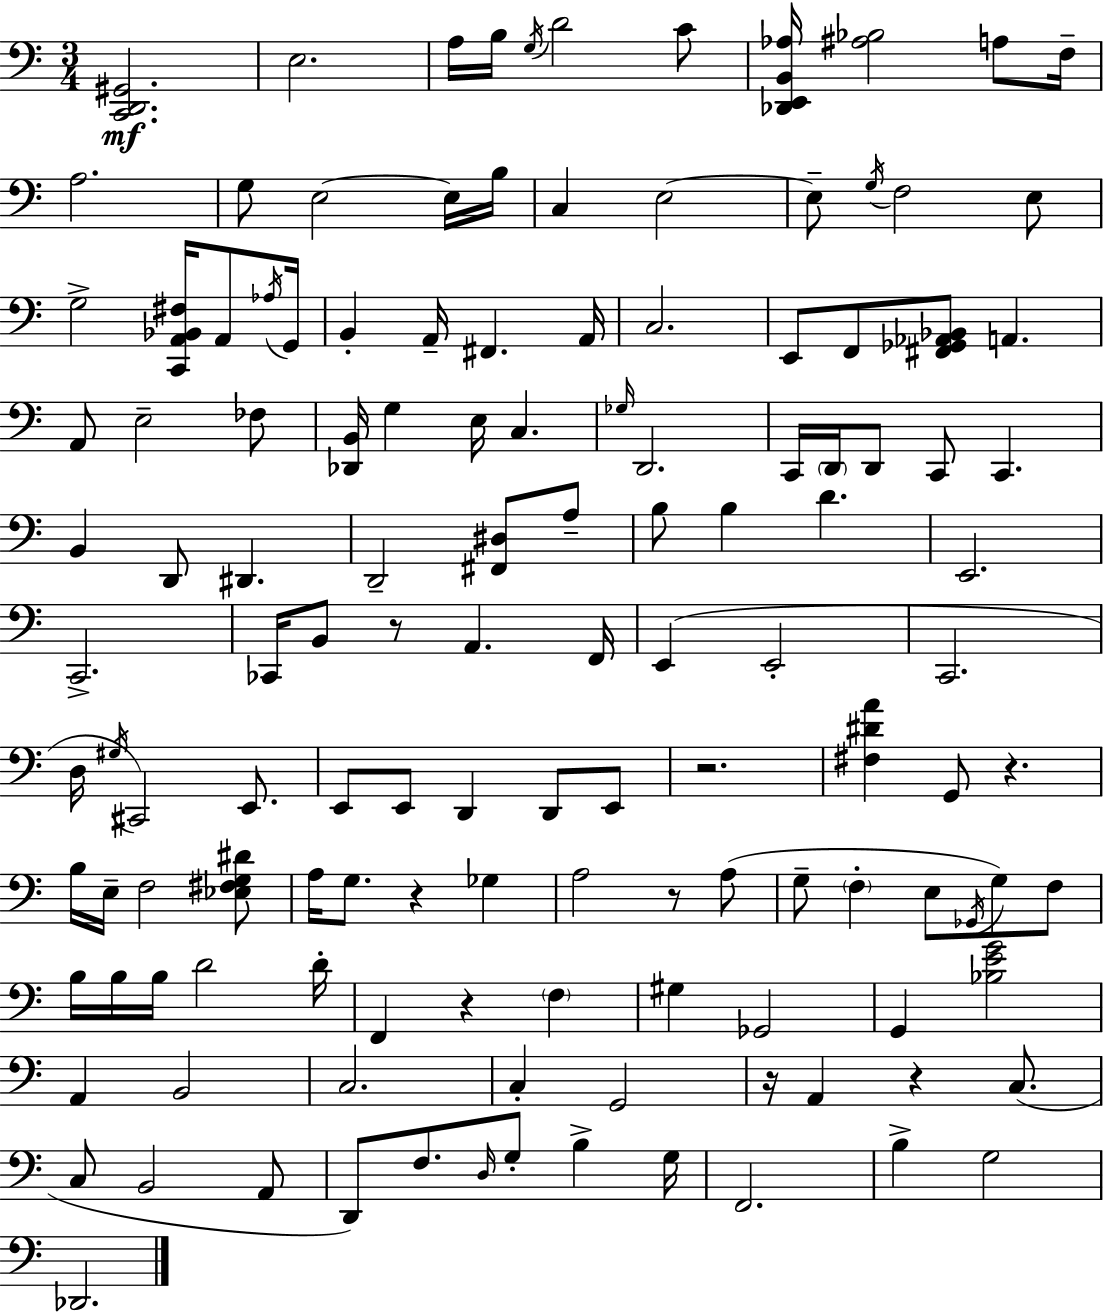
{
  \clef bass
  \numericTimeSignature
  \time 3/4
  \key c \major
  <c, d, gis,>2.\mf | e2. | a16 b16 \acciaccatura { g16 } d'2 c'8 | <des, e, b, aes>16 <ais bes>2 a8 f16-- | \break a2. | g8 e2~ e16 b16 | c4 e2~ | e8-- \acciaccatura { g16 } f2 e8 | \break g2-> <c, a, bes, fis>16 a,8 \acciaccatura { aes16 } g,16 | b,4-. a,16-- fis,4. a,16 | c2. | e,8 f,8 <fis, ges, aes, bes,>8 a,4. | \break a,8 e2-- fes8 | <des, b,>16 g4 e16 c4. | \grace { ges16 } d,2. | c,16 \parenthesize d,16 d,8 c,8 c,4. | \break b,4 d,8 dis,4. | d,2-- <fis, dis>8 a8-- | b8 b4 d'4. | e,2. | \break c,2.-> | ces,16 b,8 r8 a,4. f,16 | e,4( e,2-. | c,2. | \break d16 \acciaccatura { gis16 }) cis,2 e,8. | e,8 e,8 d,4 d,8 e,8 | r2. | <fis dis' a'>4 g,8 r4. | \break b16 e16-- f2 <ees fis g dis'>8 | a16 g8. r4 ges4 | a2 r8 a8( | g8-- \parenthesize f4-. e8 \acciaccatura { ges,16 }) g8 f8 | \break b16 b16 b16 d'2 d'16-. | f,4 r4 \parenthesize f4 | gis4 ges,2 | g,4 <bes e' g'>2 | \break a,4 b,2 | c2. | c4-. g,2 | r16 a,4 r4 c8.( | \break c8 b,2 a,8 | d,8) f8. \grace { d16 } g8-. b4-> g16 | f,2. | b4-> g2 | \break des,2. | \bar "|."
}